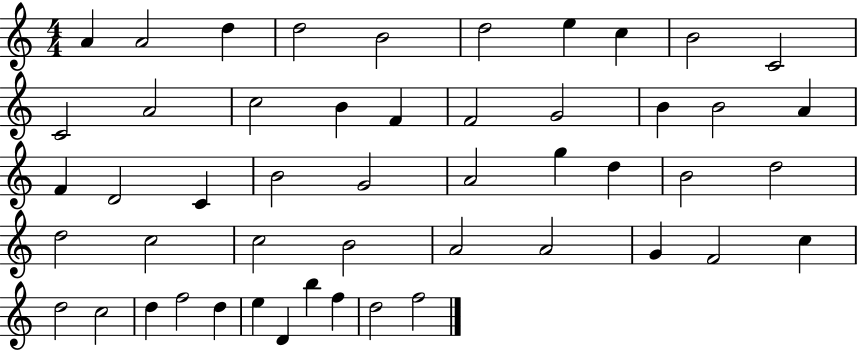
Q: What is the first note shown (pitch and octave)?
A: A4